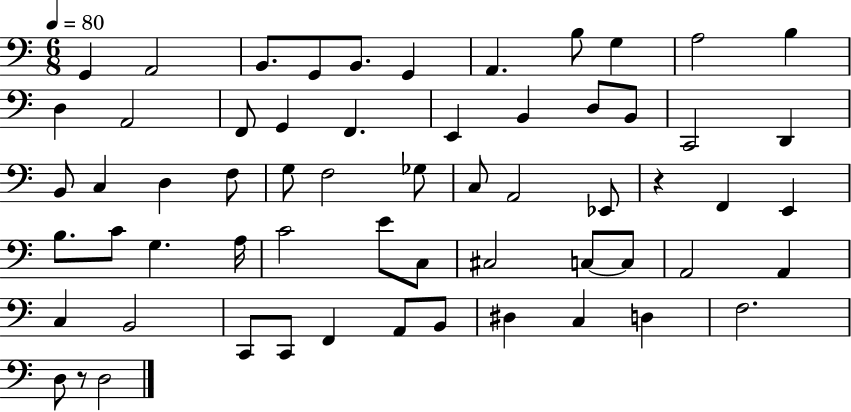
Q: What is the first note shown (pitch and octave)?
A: G2